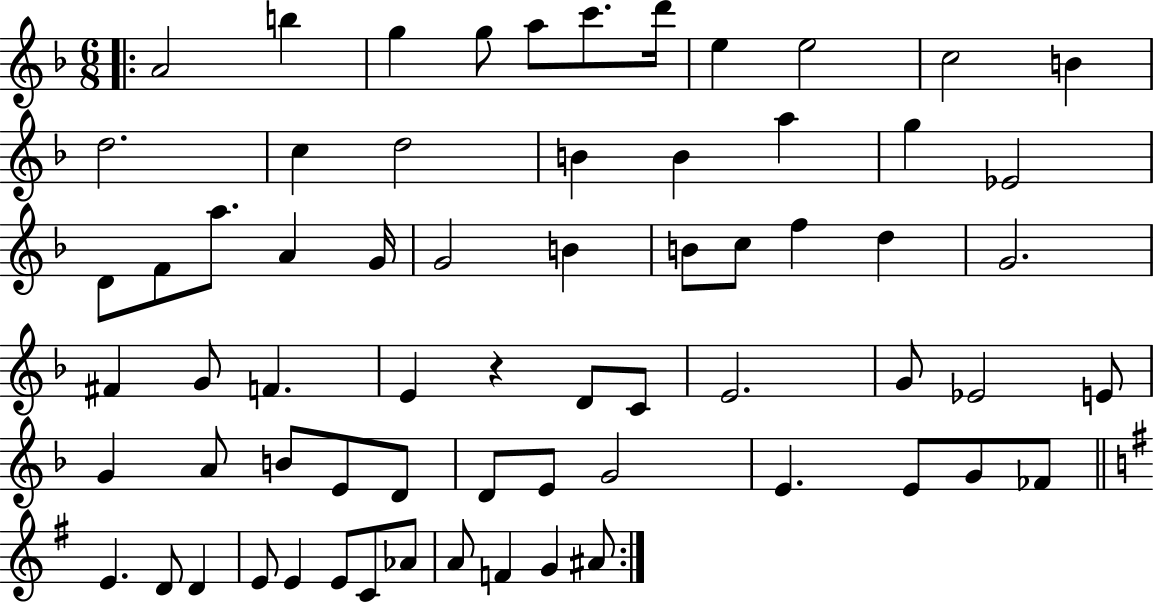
{
  \clef treble
  \numericTimeSignature
  \time 6/8
  \key f \major
  \repeat volta 2 { \bar ".|:" a'2 b''4 | g''4 g''8 a''8 c'''8. d'''16 | e''4 e''2 | c''2 b'4 | \break d''2. | c''4 d''2 | b'4 b'4 a''4 | g''4 ees'2 | \break d'8 f'8 a''8. a'4 g'16 | g'2 b'4 | b'8 c''8 f''4 d''4 | g'2. | \break fis'4 g'8 f'4. | e'4 r4 d'8 c'8 | e'2. | g'8 ees'2 e'8 | \break g'4 a'8 b'8 e'8 d'8 | d'8 e'8 g'2 | e'4. e'8 g'8 fes'8 | \bar "||" \break \key g \major e'4. d'8 d'4 | e'8 e'4 e'8 c'8 aes'8 | a'8 f'4 g'4 ais'8 | }
}